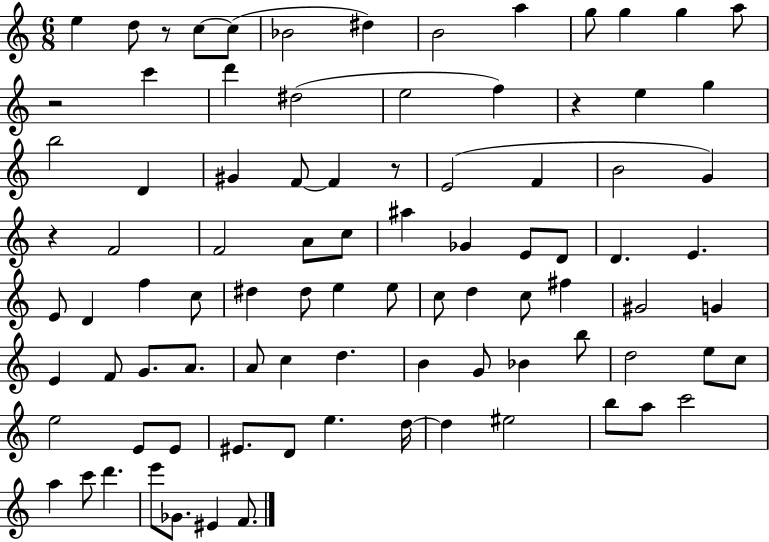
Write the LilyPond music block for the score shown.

{
  \clef treble
  \numericTimeSignature
  \time 6/8
  \key c \major
  e''4 d''8 r8 c''8~ c''8( | bes'2 dis''4) | b'2 a''4 | g''8 g''4 g''4 a''8 | \break r2 c'''4 | d'''4 dis''2( | e''2 f''4) | r4 e''4 g''4 | \break b''2 d'4 | gis'4 f'8~ f'4 r8 | e'2( f'4 | b'2 g'4) | \break r4 f'2 | f'2 a'8 c''8 | ais''4 ges'4 e'8 d'8 | d'4. e'4. | \break e'8 d'4 f''4 c''8 | dis''4 dis''8 e''4 e''8 | c''8 d''4 c''8 fis''4 | gis'2 g'4 | \break e'4 f'8 g'8. a'8. | a'8 c''4 d''4. | b'4 g'8 bes'4 b''8 | d''2 e''8 c''8 | \break e''2 e'8 e'8 | eis'8. d'8 e''4. d''16~ | d''4 eis''2 | b''8 a''8 c'''2 | \break a''4 c'''8 d'''4. | e'''8 ges'8. eis'4 f'8. | \bar "|."
}